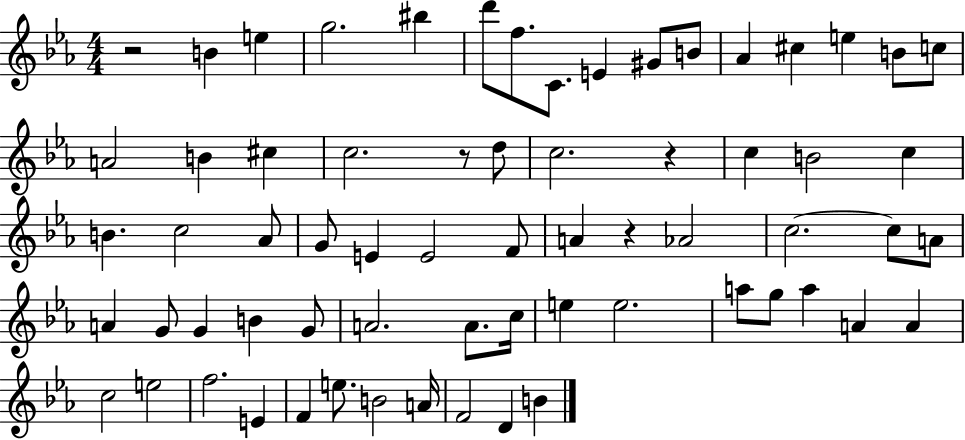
R/h B4/q E5/q G5/h. B#5/q D6/e F5/e. C4/e. E4/q G#4/e B4/e Ab4/q C#5/q E5/q B4/e C5/e A4/h B4/q C#5/q C5/h. R/e D5/e C5/h. R/q C5/q B4/h C5/q B4/q. C5/h Ab4/e G4/e E4/q E4/h F4/e A4/q R/q Ab4/h C5/h. C5/e A4/e A4/q G4/e G4/q B4/q G4/e A4/h. A4/e. C5/s E5/q E5/h. A5/e G5/e A5/q A4/q A4/q C5/h E5/h F5/h. E4/q F4/q E5/e. B4/h A4/s F4/h D4/q B4/q